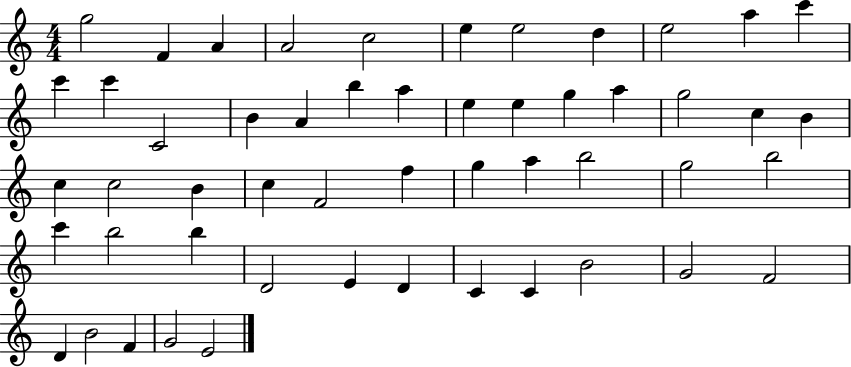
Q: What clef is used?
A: treble